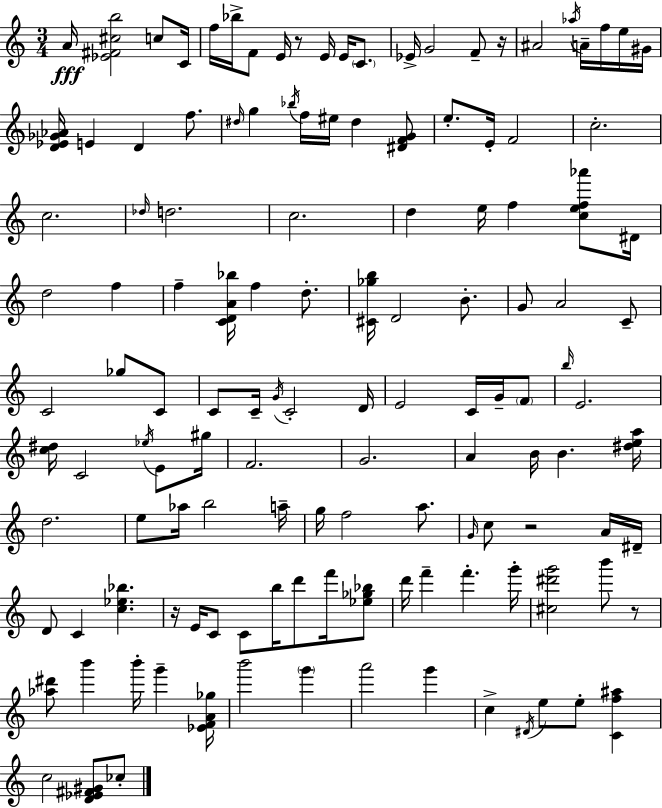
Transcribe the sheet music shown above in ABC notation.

X:1
T:
M:3/4
L:1/8
K:Am
!fff!A/2 [_E^F^cb]4 =c =C/2 | f/2 !accent!_b/2 F E/2 z E/2 E/2 C3/2 | !accent!_E/2 G4 !tenuto!F z/2 | ^A4 {/_a/2} !tenuto!=A/2 f/2 e/2 ^G/2 |
[D_E_G_A]/2 =E2 D2 f3/2 | {^d/2} g2 {/_b/2} f/2 ^e/2 ^d2 [^DFG] | .e3/2 .E/2 F4 | .c6 |
c6 | {_d/2} =d6 | c6 | d2 e/2 f2 [cef_a'] ^D/2 |
d4 f2 | !tenuto!f2 [CDA_b]/2 f2 .d3/2 | [^C_gb]/2 D4 .B3/2 | G A4 !tenuto!C |
C4 _g C | C !tenuto!C/2 {/G/2} .C4 D/2 | E4 C/2 !tenuto!G/2 F | {b/2} E6 |
[c^d]/2 C4 {/_e/2} =E ^g/2 | F6 | G6 | A2 B/2 B3 [^dea]/2 |
d6 | e _a/2 b4 !tenuto!=a/2 | g/2 f4 a3/2 | {G/2} c z4 A/2 !tenuto!^D/2 |
D C2 [c_e_b]3 | z/2 E/2 C C b/2 d' f'/2 [_e_g_b] | d'/2 !tenuto!f'2 .f'3 .g'/2 | [^c^d'g']4 b' z |
[_a^d'] b'2 .b'/2 !tenuto!g'2 [_EF=A_g]/2 | b'4 g'2 | a'4 g'2 | !accent!c2 {/^D/2} e .e [Cf^a]2 |
c4 [D_E^F^G] ._c |]